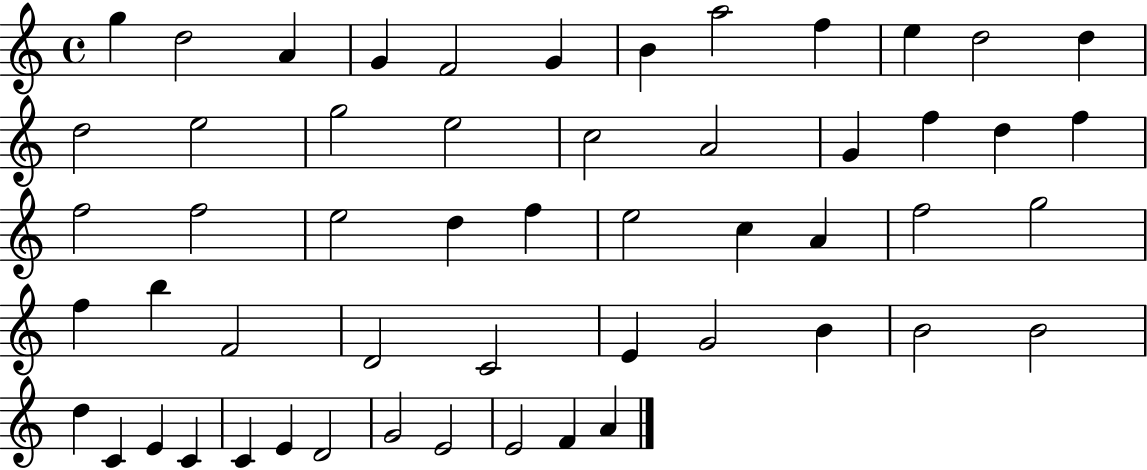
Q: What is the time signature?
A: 4/4